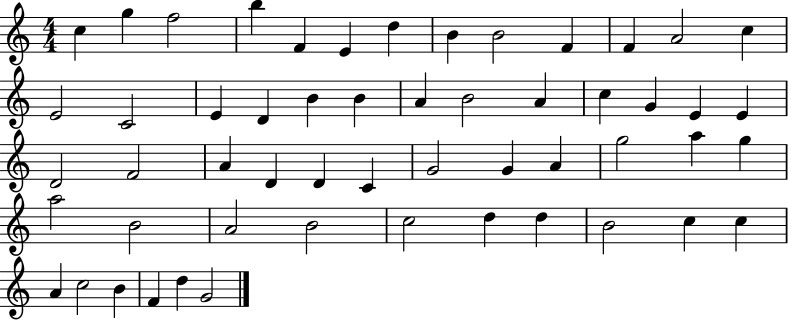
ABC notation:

X:1
T:
M:4/4
L:1/8
K:C
c2 g2 f4 | b2 F2 E2 d2 | B2 B4 F2 | F2 A4 c2 |
E4 C4 | E2 D2 B2 B2 | A2 B4 A2 | c2 G2 E2 E2 |
D4 F4 | A2 D2 D2 C2 | G4 G2 A2 | g4 a2 g2 |
a4 B4 | A4 B4 | c4 d2 d2 | B4 c2 c2 |
A2 c4 B2 | F2 d2 G4 |]